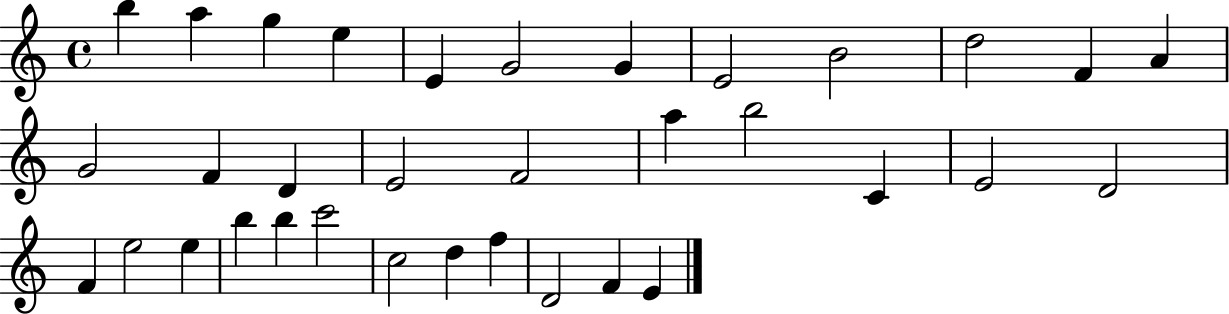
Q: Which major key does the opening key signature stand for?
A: C major